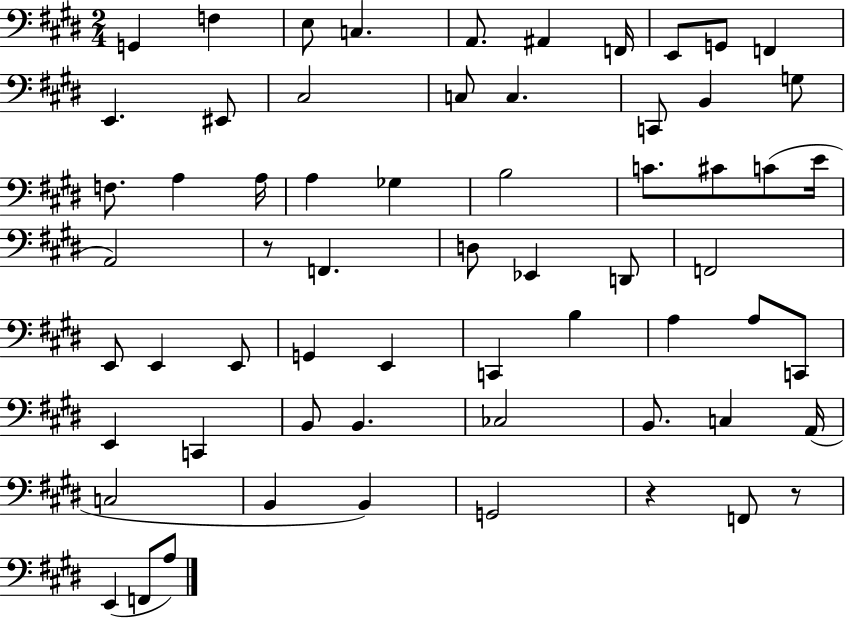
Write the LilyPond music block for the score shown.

{
  \clef bass
  \numericTimeSignature
  \time 2/4
  \key e \major
  g,4 f4 | e8 c4. | a,8. ais,4 f,16 | e,8 g,8 f,4 | \break e,4. eis,8 | cis2 | c8 c4. | c,8 b,4 g8 | \break f8. a4 a16 | a4 ges4 | b2 | c'8. cis'8 c'8( e'16 | \break a,2) | r8 f,4. | d8 ees,4 d,8 | f,2 | \break e,8 e,4 e,8 | g,4 e,4 | c,4 b4 | a4 a8 c,8 | \break e,4 c,4 | b,8 b,4. | ces2 | b,8. c4 a,16( | \break c2 | b,4 b,4) | g,2 | r4 f,8 r8 | \break e,4( f,8 a8) | \bar "|."
}